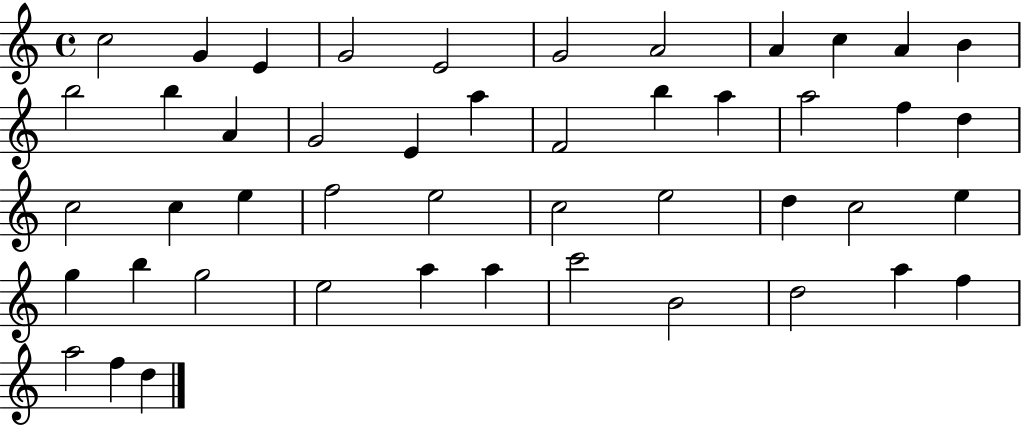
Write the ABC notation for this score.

X:1
T:
M:C
L:1/8
K:C
c4 G2 E2 | G4 E4 | G4 A4 | A2 c2 A2 B2 |
b4 b2 A2 | G4 E2 a2 | F4 b2 a2 | a4 f2 d2 |
c4 c2 e2 | f4 e4 | c4 e4 | d2 c4 e2 |
g2 b2 g4 | e4 a2 a2 | c'4 B4 | d4 a2 f2 |
a4 f2 d2 |]